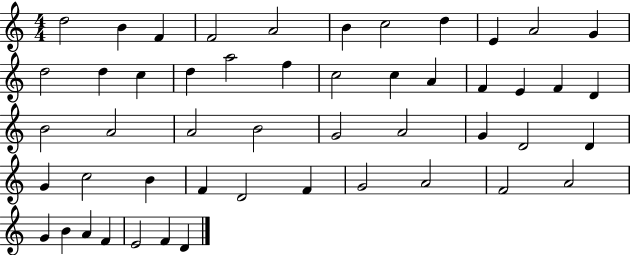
{
  \clef treble
  \numericTimeSignature
  \time 4/4
  \key c \major
  d''2 b'4 f'4 | f'2 a'2 | b'4 c''2 d''4 | e'4 a'2 g'4 | \break d''2 d''4 c''4 | d''4 a''2 f''4 | c''2 c''4 a'4 | f'4 e'4 f'4 d'4 | \break b'2 a'2 | a'2 b'2 | g'2 a'2 | g'4 d'2 d'4 | \break g'4 c''2 b'4 | f'4 d'2 f'4 | g'2 a'2 | f'2 a'2 | \break g'4 b'4 a'4 f'4 | e'2 f'4 d'4 | \bar "|."
}